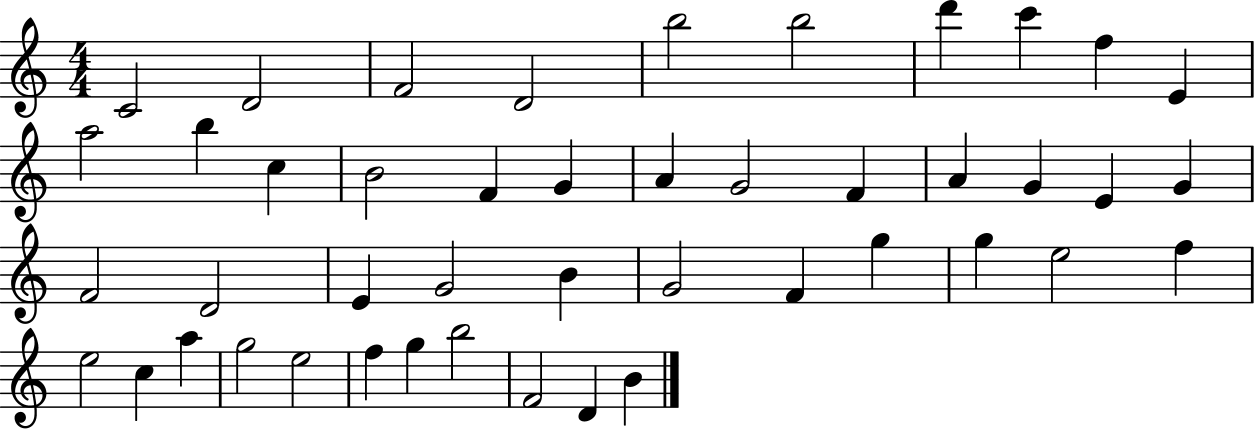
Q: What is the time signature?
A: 4/4